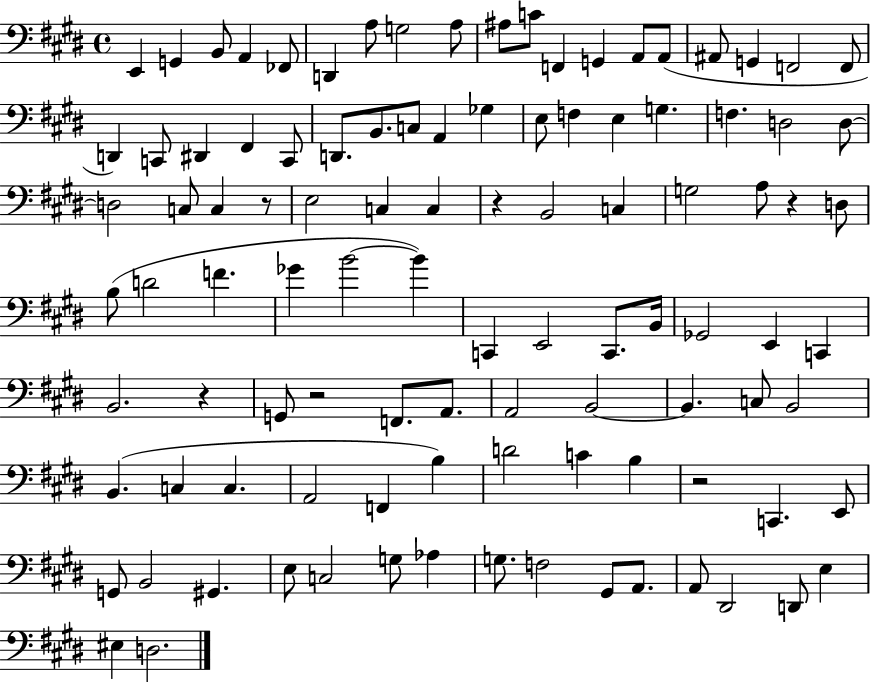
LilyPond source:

{
  \clef bass
  \time 4/4
  \defaultTimeSignature
  \key e \major
  e,4 g,4 b,8 a,4 fes,8 | d,4 a8 g2 a8 | ais8 c'8 f,4 g,4 a,8 a,8( | ais,8 g,4 f,2 f,8 | \break d,4) c,8 dis,4 fis,4 c,8 | d,8. b,8. c8 a,4 ges4 | e8 f4 e4 g4. | f4. d2 d8~ | \break d2 c8 c4 r8 | e2 c4 c4 | r4 b,2 c4 | g2 a8 r4 d8 | \break b8( d'2 f'4. | ges'4 b'2~ b'4) | c,4 e,2 c,8. b,16 | ges,2 e,4 c,4 | \break b,2. r4 | g,8 r2 f,8. a,8. | a,2 b,2~ | b,4. c8 b,2 | \break b,4.( c4 c4. | a,2 f,4 b4) | d'2 c'4 b4 | r2 c,4. e,8 | \break g,8 b,2 gis,4. | e8 c2 g8 aes4 | g8. f2 gis,8 a,8. | a,8 dis,2 d,8 e4 | \break eis4 d2. | \bar "|."
}